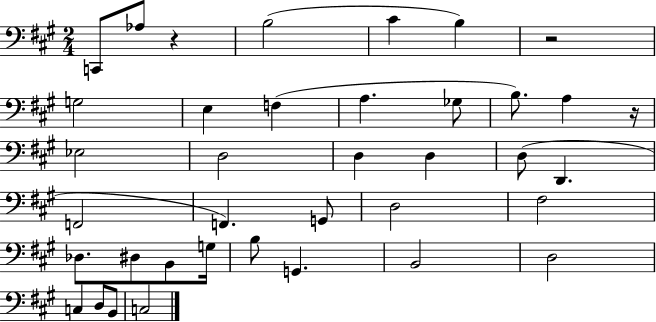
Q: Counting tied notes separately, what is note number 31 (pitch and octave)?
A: D3